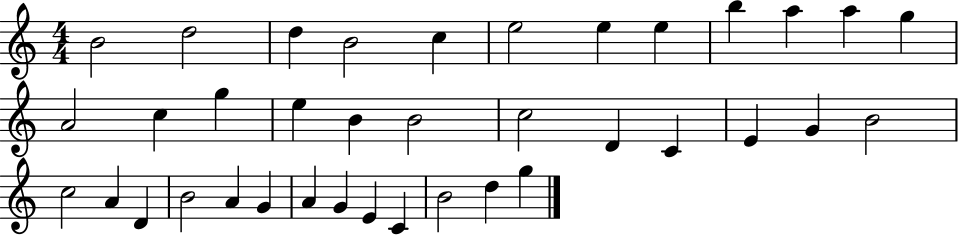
{
  \clef treble
  \numericTimeSignature
  \time 4/4
  \key c \major
  b'2 d''2 | d''4 b'2 c''4 | e''2 e''4 e''4 | b''4 a''4 a''4 g''4 | \break a'2 c''4 g''4 | e''4 b'4 b'2 | c''2 d'4 c'4 | e'4 g'4 b'2 | \break c''2 a'4 d'4 | b'2 a'4 g'4 | a'4 g'4 e'4 c'4 | b'2 d''4 g''4 | \break \bar "|."
}